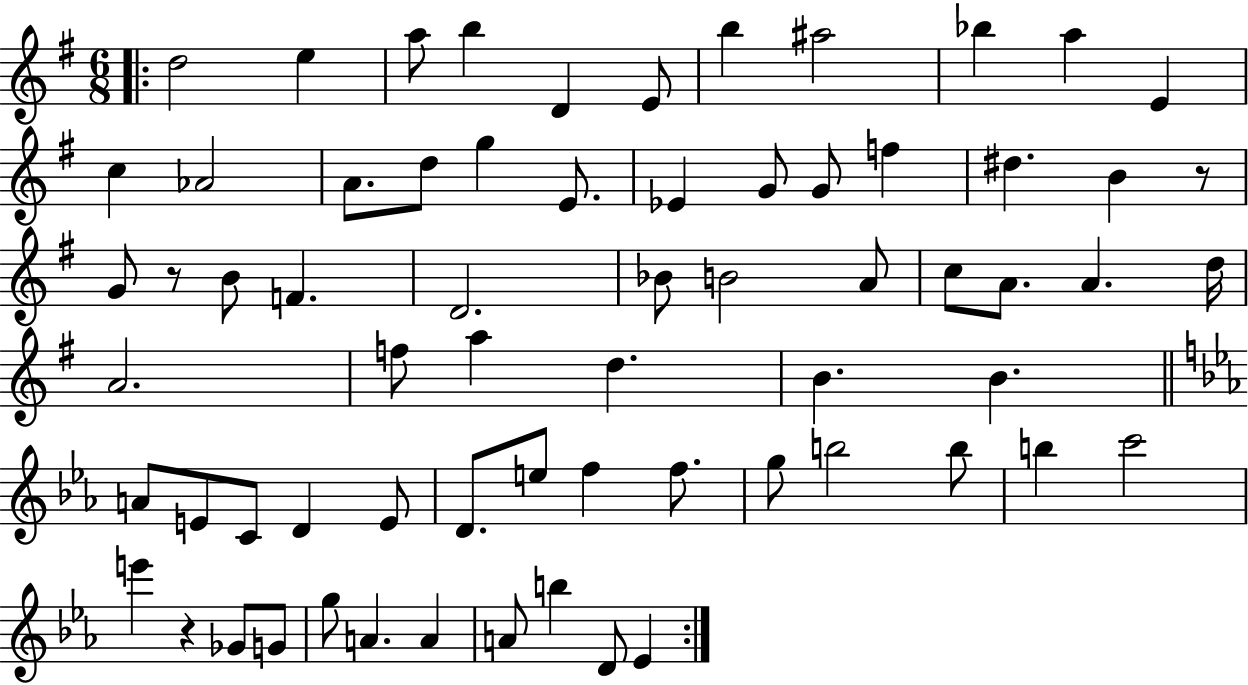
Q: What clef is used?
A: treble